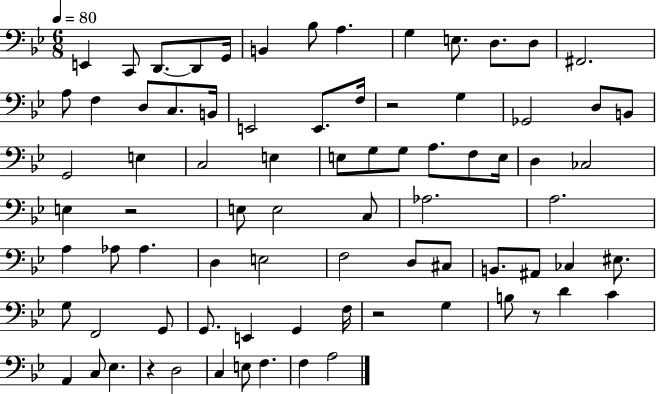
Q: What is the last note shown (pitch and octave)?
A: A3